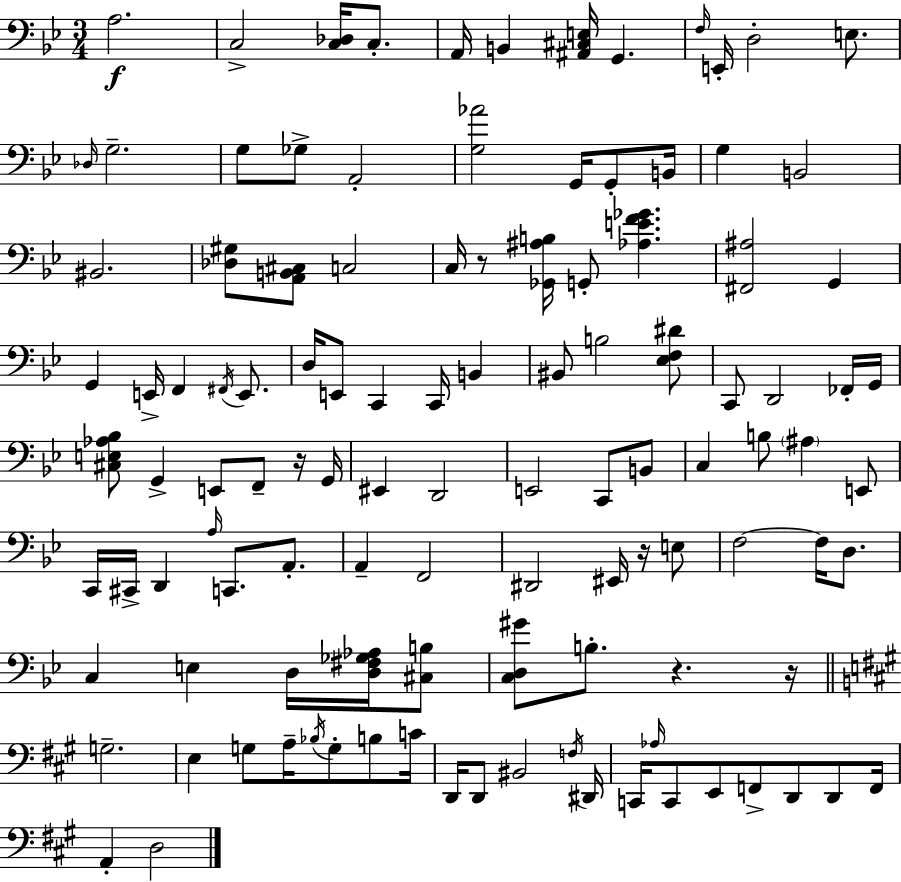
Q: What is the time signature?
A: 3/4